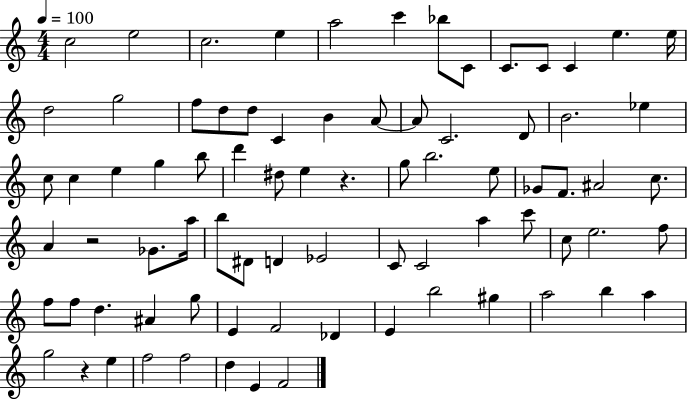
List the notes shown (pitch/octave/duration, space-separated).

C5/h E5/h C5/h. E5/q A5/h C6/q Bb5/e C4/e C4/e. C4/e C4/q E5/q. E5/s D5/h G5/h F5/e D5/e D5/e C4/q B4/q A4/e A4/e C4/h. D4/e B4/h. Eb5/q C5/e C5/q E5/q G5/q B5/e D6/q D#5/e E5/q R/q. G5/e B5/h. E5/e Gb4/e F4/e. A#4/h C5/e. A4/q R/h Gb4/e. A5/s B5/e D#4/e D4/q Eb4/h C4/e C4/h A5/q C6/e C5/e E5/h. F5/e F5/e F5/e D5/q. A#4/q G5/e E4/q F4/h Db4/q E4/q B5/h G#5/q A5/h B5/q A5/q G5/h R/q E5/q F5/h F5/h D5/q E4/q F4/h